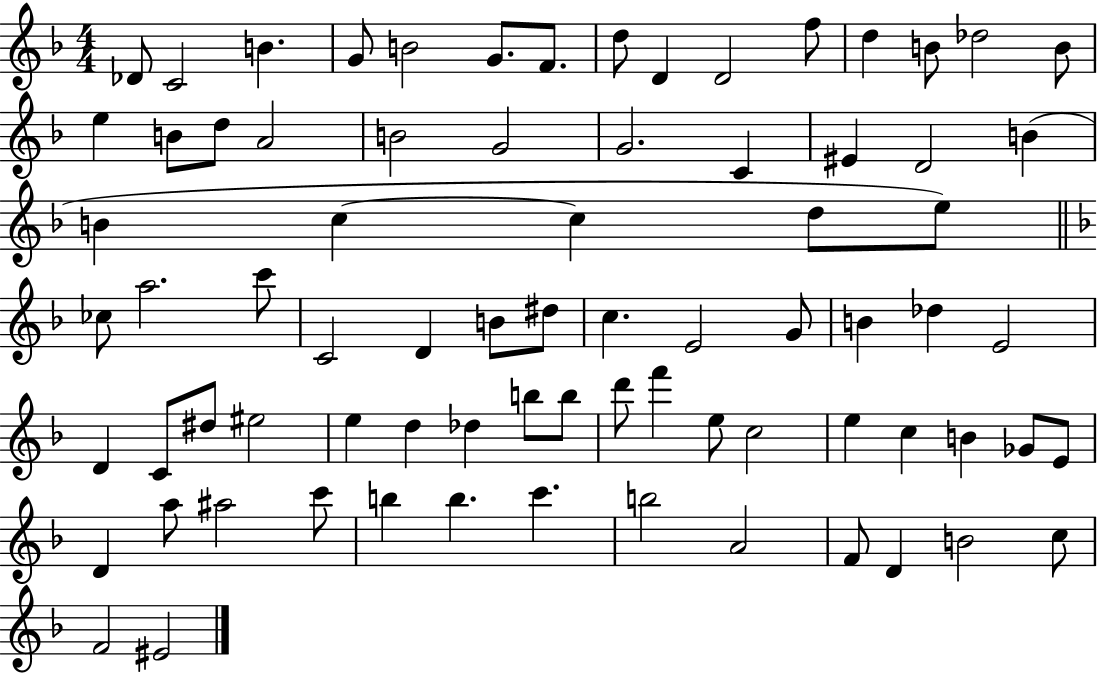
{
  \clef treble
  \numericTimeSignature
  \time 4/4
  \key f \major
  des'8 c'2 b'4. | g'8 b'2 g'8. f'8. | d''8 d'4 d'2 f''8 | d''4 b'8 des''2 b'8 | \break e''4 b'8 d''8 a'2 | b'2 g'2 | g'2. c'4 | eis'4 d'2 b'4( | \break b'4 c''4~ c''4 d''8 e''8) | \bar "||" \break \key f \major ces''8 a''2. c'''8 | c'2 d'4 b'8 dis''8 | c''4. e'2 g'8 | b'4 des''4 e'2 | \break d'4 c'8 dis''8 eis''2 | e''4 d''4 des''4 b''8 b''8 | d'''8 f'''4 e''8 c''2 | e''4 c''4 b'4 ges'8 e'8 | \break d'4 a''8 ais''2 c'''8 | b''4 b''4. c'''4. | b''2 a'2 | f'8 d'4 b'2 c''8 | \break f'2 eis'2 | \bar "|."
}